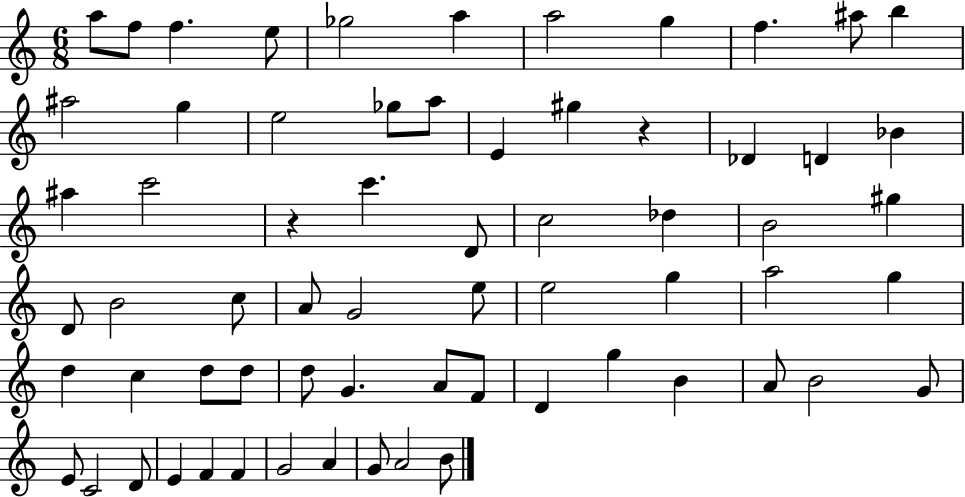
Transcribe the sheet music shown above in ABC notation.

X:1
T:
M:6/8
L:1/8
K:C
a f f3 e | _g4 a2 | a4 g2 | f3 ^a b2 |
^a4 g2 | e4 _g a | E2 ^g2 z2 | _D2 =D2 _B2 |
^a2 c'4 | z2 c'3 D | c4 _d2 | B4 ^g2 |
D B4 c | A G4 e | e4 g2 | a4 g2 |
d2 c2 d d | d G3 A F | D2 g2 B2 | A B4 G |
E C4 D | E2 F2 F2 | G4 A2 | G A4 B |]